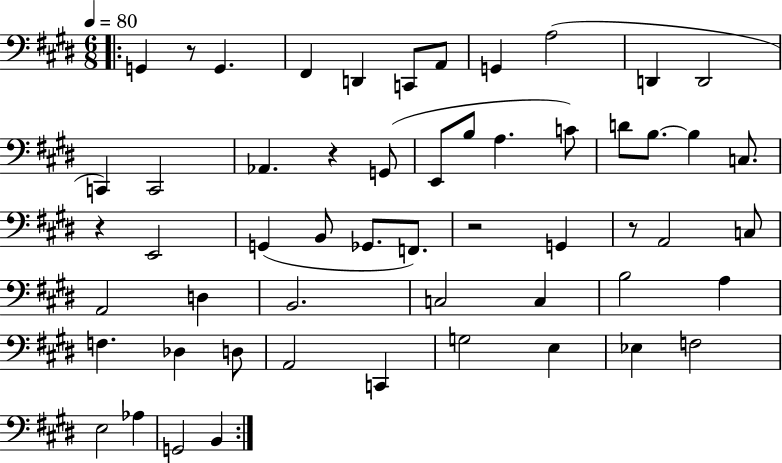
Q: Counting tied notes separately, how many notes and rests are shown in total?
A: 55